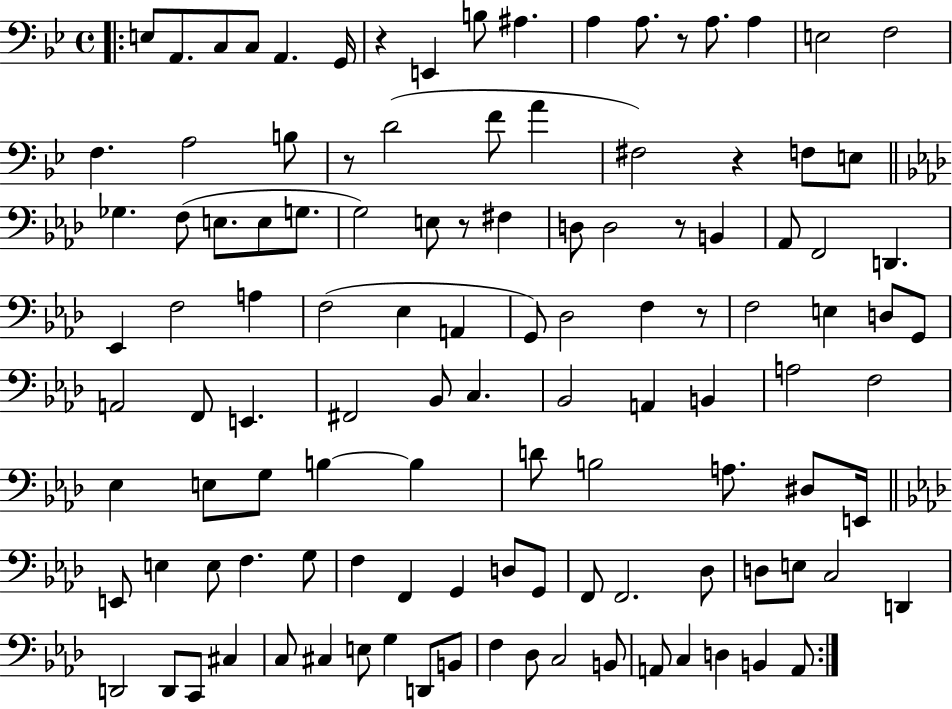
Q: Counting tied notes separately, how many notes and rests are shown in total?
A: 115